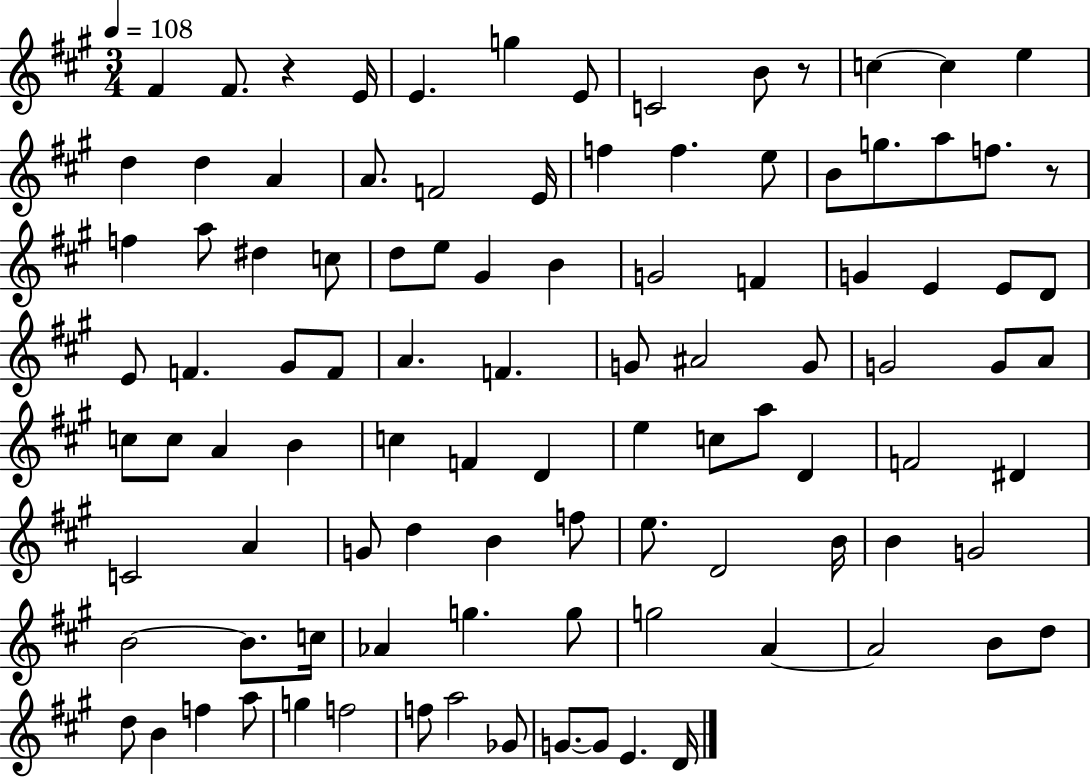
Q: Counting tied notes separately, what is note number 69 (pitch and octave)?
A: F5